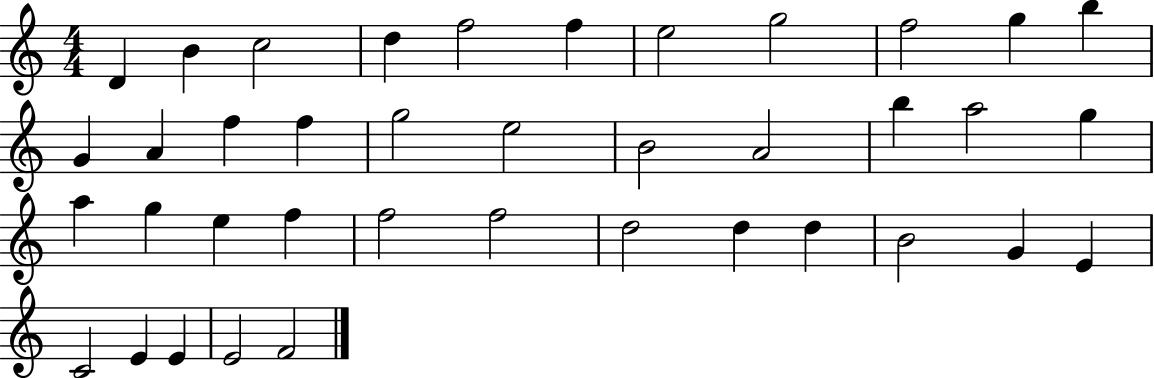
X:1
T:
M:4/4
L:1/8
K:C
D2 B2 c4 | d2 f4 f2 | e4 g4 | f4 g2 b2 |
G2 A2 f2 f2 | g4 e4 | B4 A4 | b2 a4 g2 |
a2 g2 e2 f2 | f4 f4 | d4 d2 d2 | B4 G2 E2 |
C4 E2 E2 | E4 F4 |]